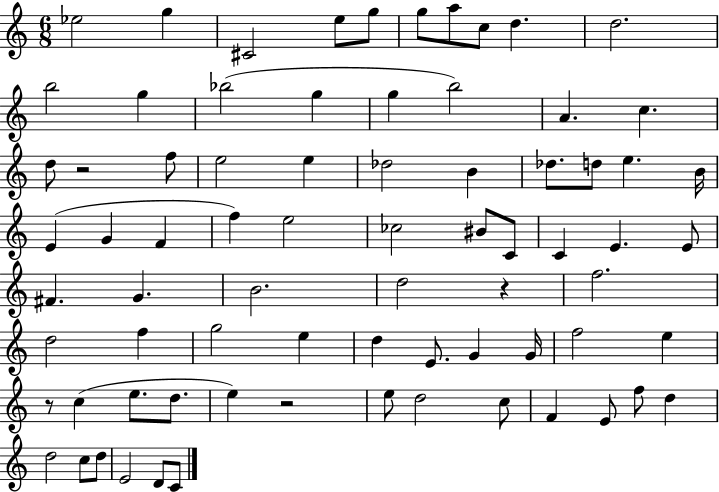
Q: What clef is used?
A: treble